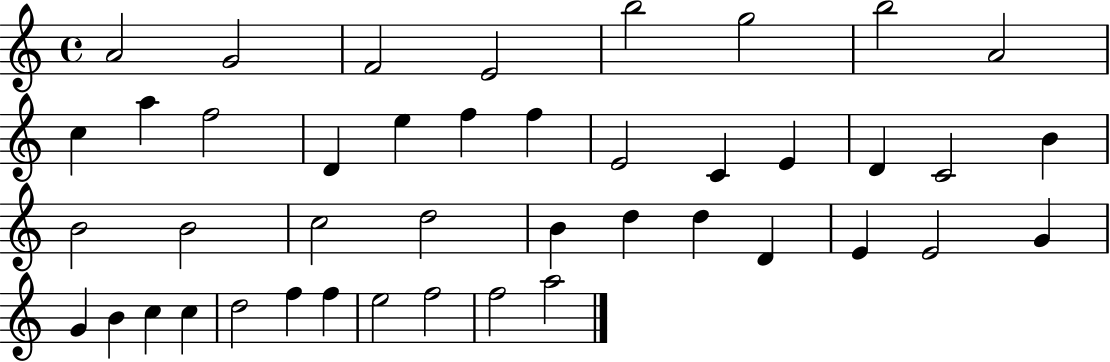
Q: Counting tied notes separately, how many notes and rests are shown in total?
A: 43